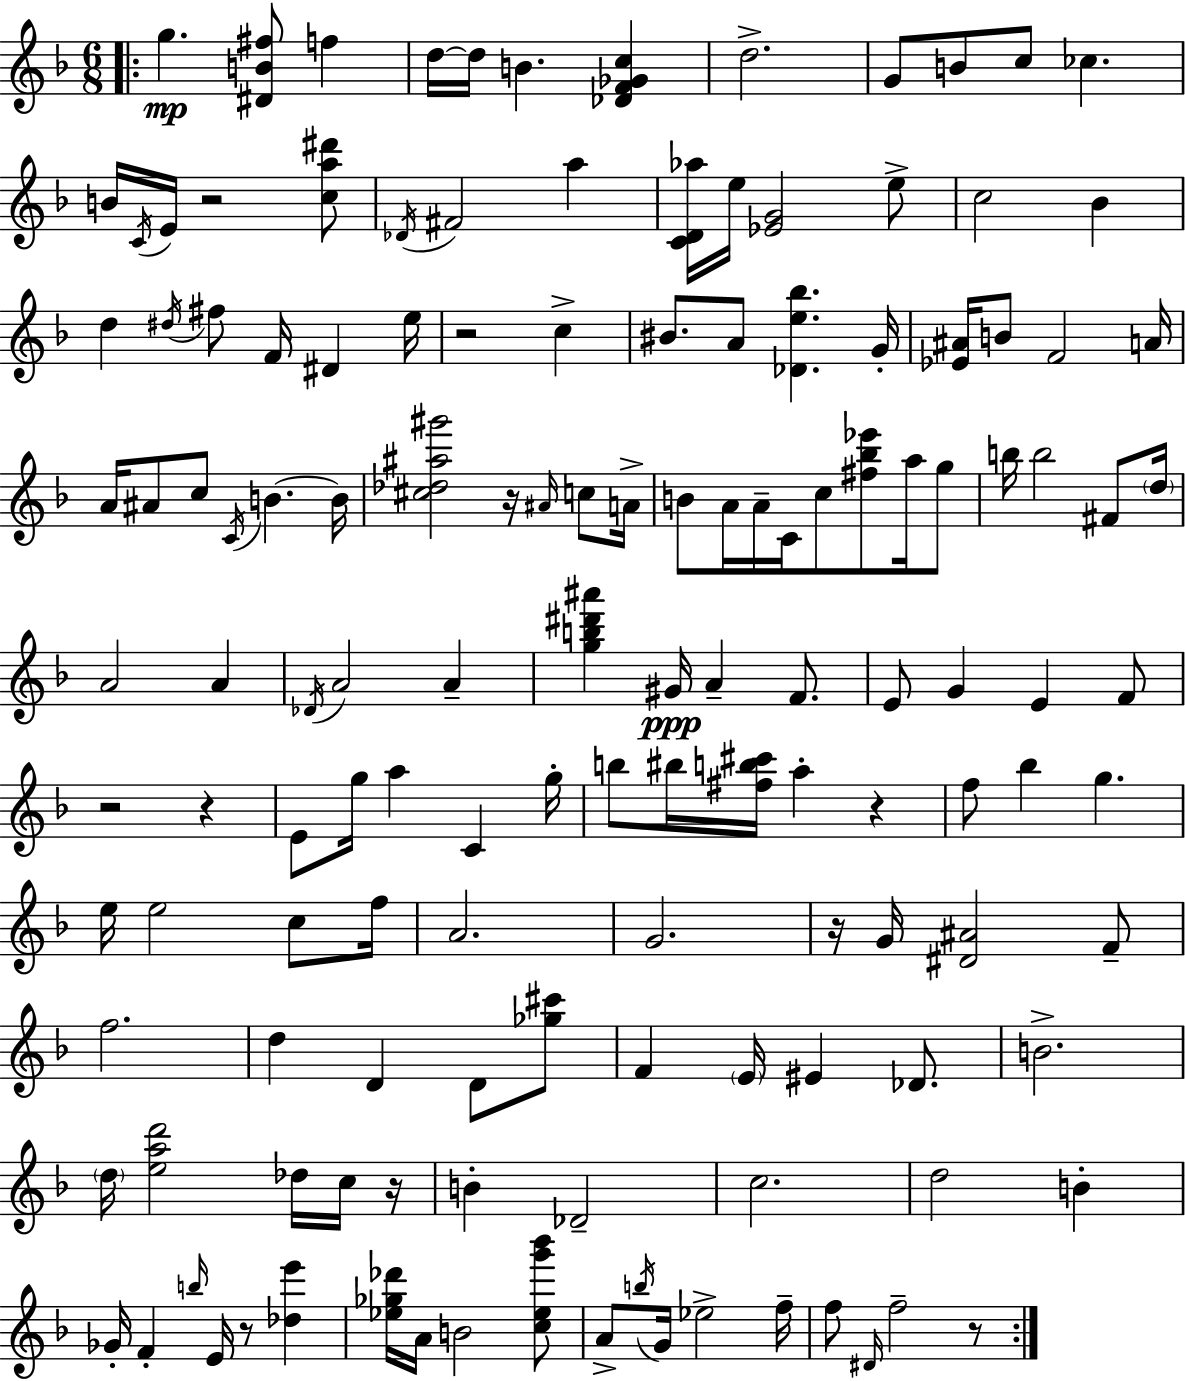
{
  \clef treble
  \numericTimeSignature
  \time 6/8
  \key d \minor
  \repeat volta 2 { \bar ".|:" g''4.\mp <dis' b' fis''>8 f''4 | d''16~ d''16 b'4. <des' f' ges' c''>4 | d''2.-> | g'8 b'8 c''8 ces''4. | \break b'16 \acciaccatura { c'16 } e'16 r2 <c'' a'' dis'''>8 | \acciaccatura { des'16 } fis'2 a''4 | <c' d' aes''>16 e''16 <ees' g'>2 e''8-> | c''2 bes'4 | \break d''4 \acciaccatura { dis''16 } fis''8 f'16 dis'4 e''16 | r2 c''4-> | bis'8. a'8 <des' e'' bes''>4. g'16-. | <ees' ais'>16 b'8 f'2 a'16 | \break a'16 ais'8 c''8 \acciaccatura { c'16 } b'4.~ b'16 | <cis'' des'' ais'' gis'''>2 r16 \grace { ais'16 } c''8 a'16-> | b'8 a'16 a'16-- c'16 c''8 <fis'' bes'' ees'''>8 a''16 g''8 | b''16 b''2 fis'8 \parenthesize d''16 | \break a'2 a'4 | \acciaccatura { des'16 } a'2 a'4-- | <g'' b'' dis''' ais'''>4 gis'16\ppp a'4-- f'8. | e'8 g'4 e'4 f'8 | \break r2 r4 | e'8 g''16 a''4 c'4 g''16-. | b''8 bis''16 <fis'' b'' cis'''>16 a''4-. r4 | f''8 bes''4 g''4. | \break e''16 e''2 c''8 f''16 | a'2. | g'2. | r16 g'16 <dis' ais'>2 f'8-- | \break f''2. | d''4 d'4 d'8 <ges'' cis'''>8 | f'4 \parenthesize e'16 eis'4 des'8. | b'2.-> | \break \parenthesize d''16 <e'' a'' d'''>2 des''16 c''16 r16 | b'4-. des'2-- | c''2. | d''2 b'4-. | \break ges'16-. f'4-. \grace { b''16 } e'16 r8 <des'' e'''>4 | <ees'' ges'' des'''>16 a'16 b'2 <c'' ees'' g''' bes'''>8 | a'8-> \acciaccatura { b''16 } g'16 ees''2-> f''16-- | f''8 \grace { dis'16 } f''2-- r8 | \break }
}